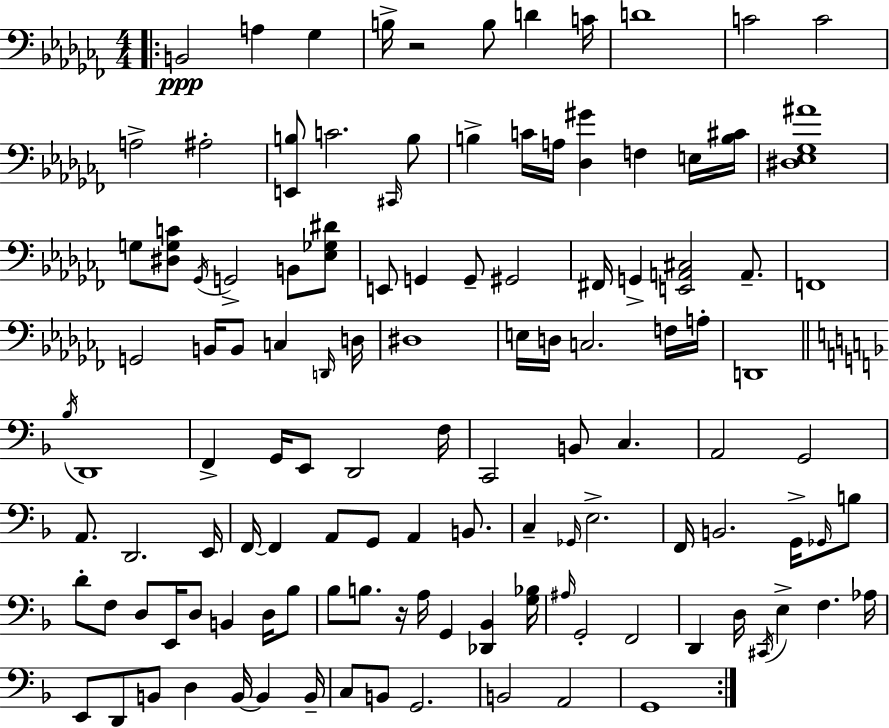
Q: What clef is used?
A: bass